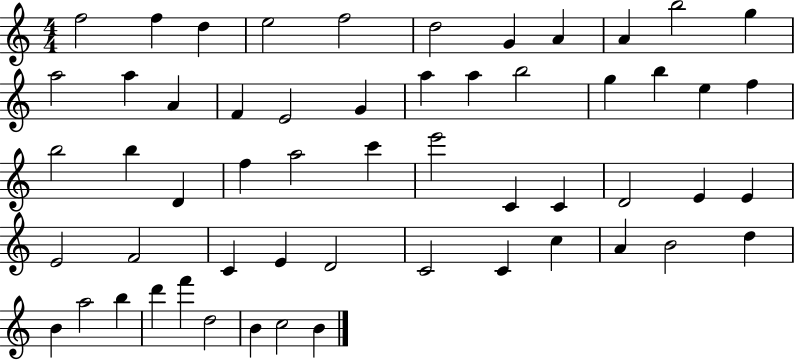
X:1
T:
M:4/4
L:1/8
K:C
f4 f2 d2 | e4 f4 | d4 G2 A2 | A2 b4 g2 |
a4 a2 A2 | F2 E4 G2 | a2 a2 b4 | g2 b2 e2 f2 |
b4 b2 D2 | f2 a4 c'2 | e'4 C2 C2 | D4 E2 E2 |
E4 F4 | C2 E2 D4 | C4 C2 c2 | A2 B4 d2 |
B2 a4 b2 | d'2 f'2 d4 | B2 c4 B2 |]